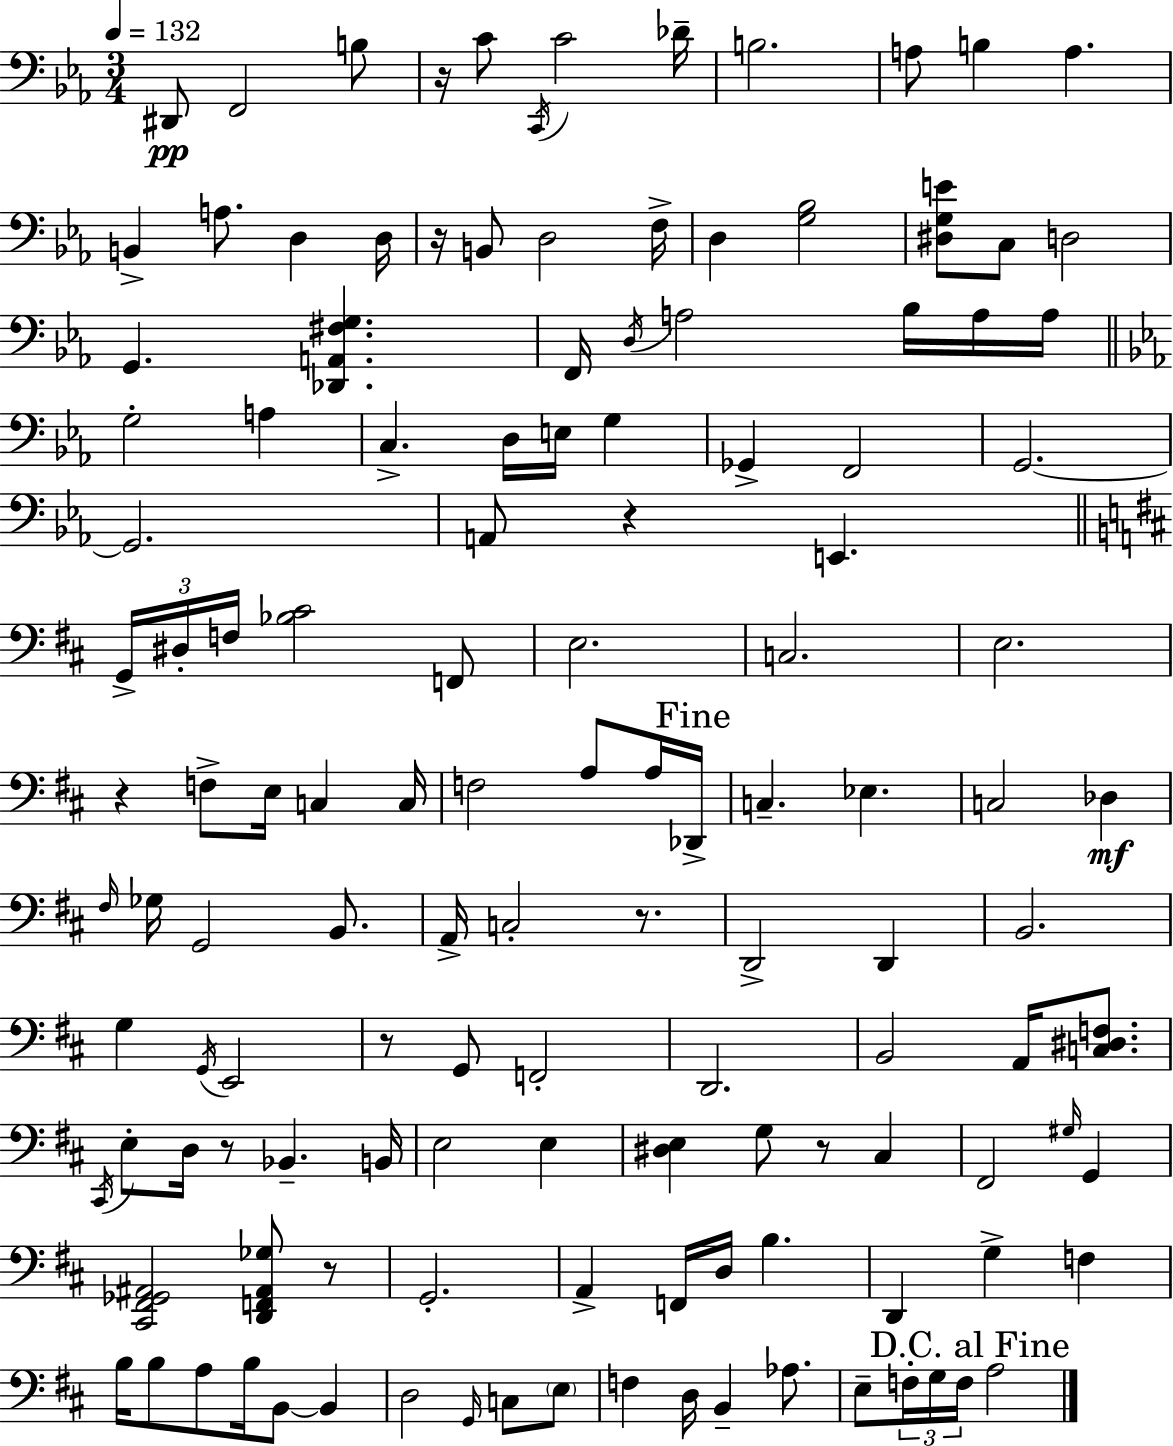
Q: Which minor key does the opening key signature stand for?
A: C minor